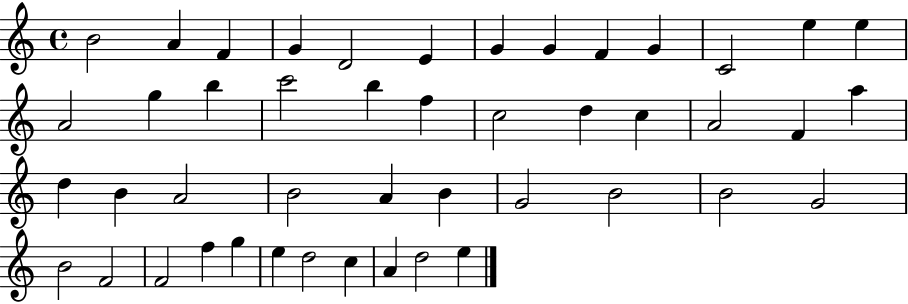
X:1
T:
M:C
L:1/8
K:C
B4 A2 F2 | G2 D4 E2 | G2 G2 F2 G2 | C4 e2 e2 |
A4 g2 b2 | c'4 b2 f2 | c4 d2 c2 | A4 F2 a2 |
d2 B2 A4 | B4 A2 B2 | G4 B4 | B4 G4 |
B4 F4 | F4 f2 g2 | e2 d4 c2 | A2 d4 e2 |]